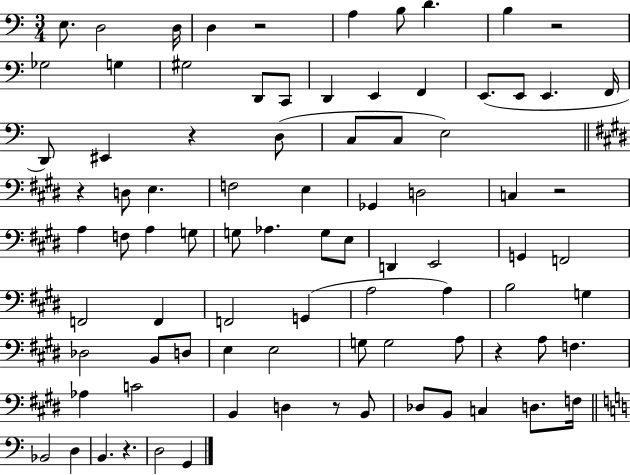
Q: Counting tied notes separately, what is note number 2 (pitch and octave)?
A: D3